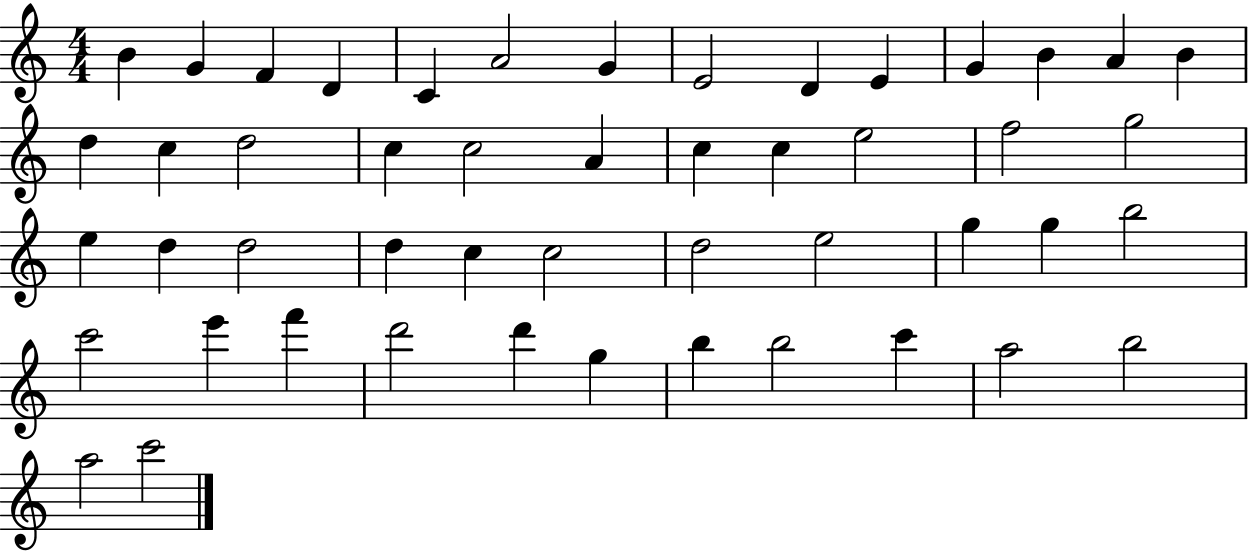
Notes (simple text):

B4/q G4/q F4/q D4/q C4/q A4/h G4/q E4/h D4/q E4/q G4/q B4/q A4/q B4/q D5/q C5/q D5/h C5/q C5/h A4/q C5/q C5/q E5/h F5/h G5/h E5/q D5/q D5/h D5/q C5/q C5/h D5/h E5/h G5/q G5/q B5/h C6/h E6/q F6/q D6/h D6/q G5/q B5/q B5/h C6/q A5/h B5/h A5/h C6/h